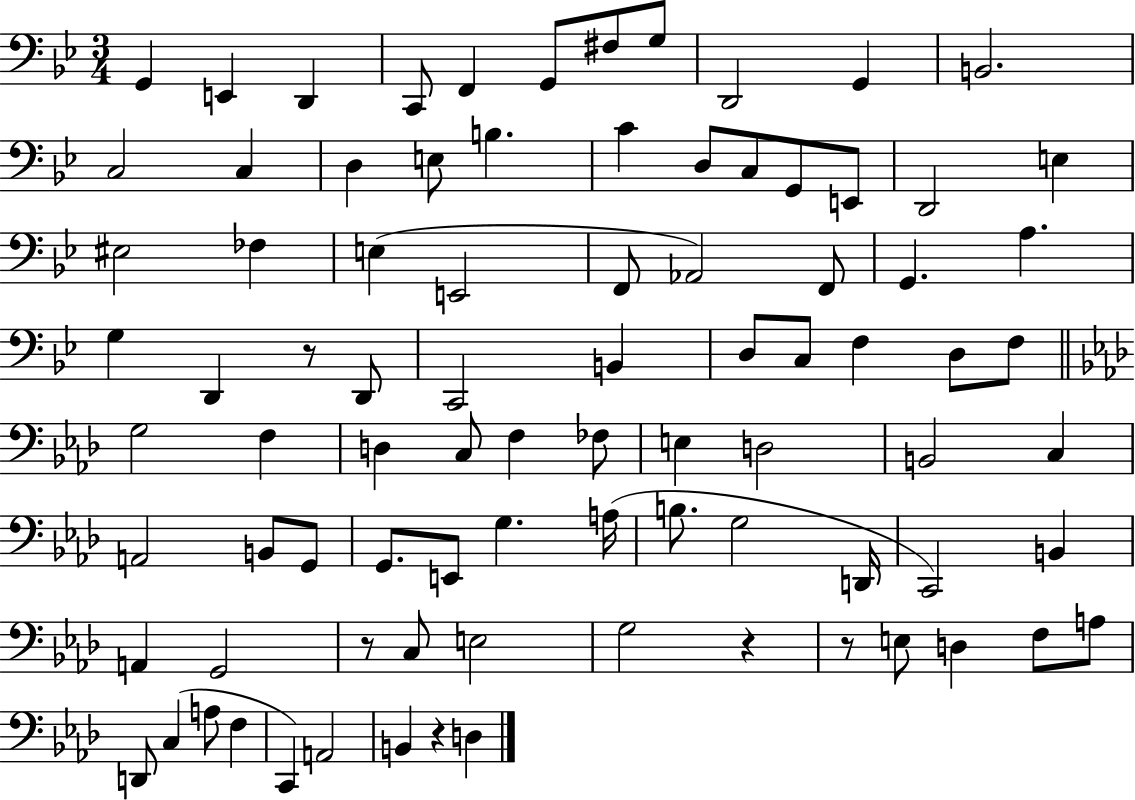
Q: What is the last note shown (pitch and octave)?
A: D3